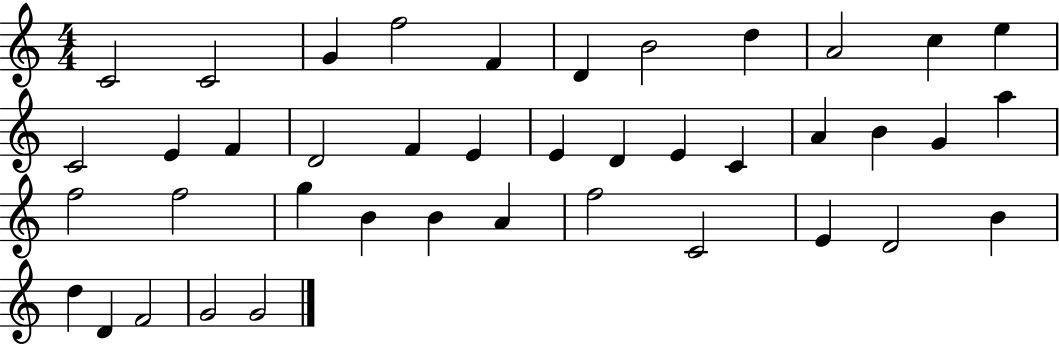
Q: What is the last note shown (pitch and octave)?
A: G4